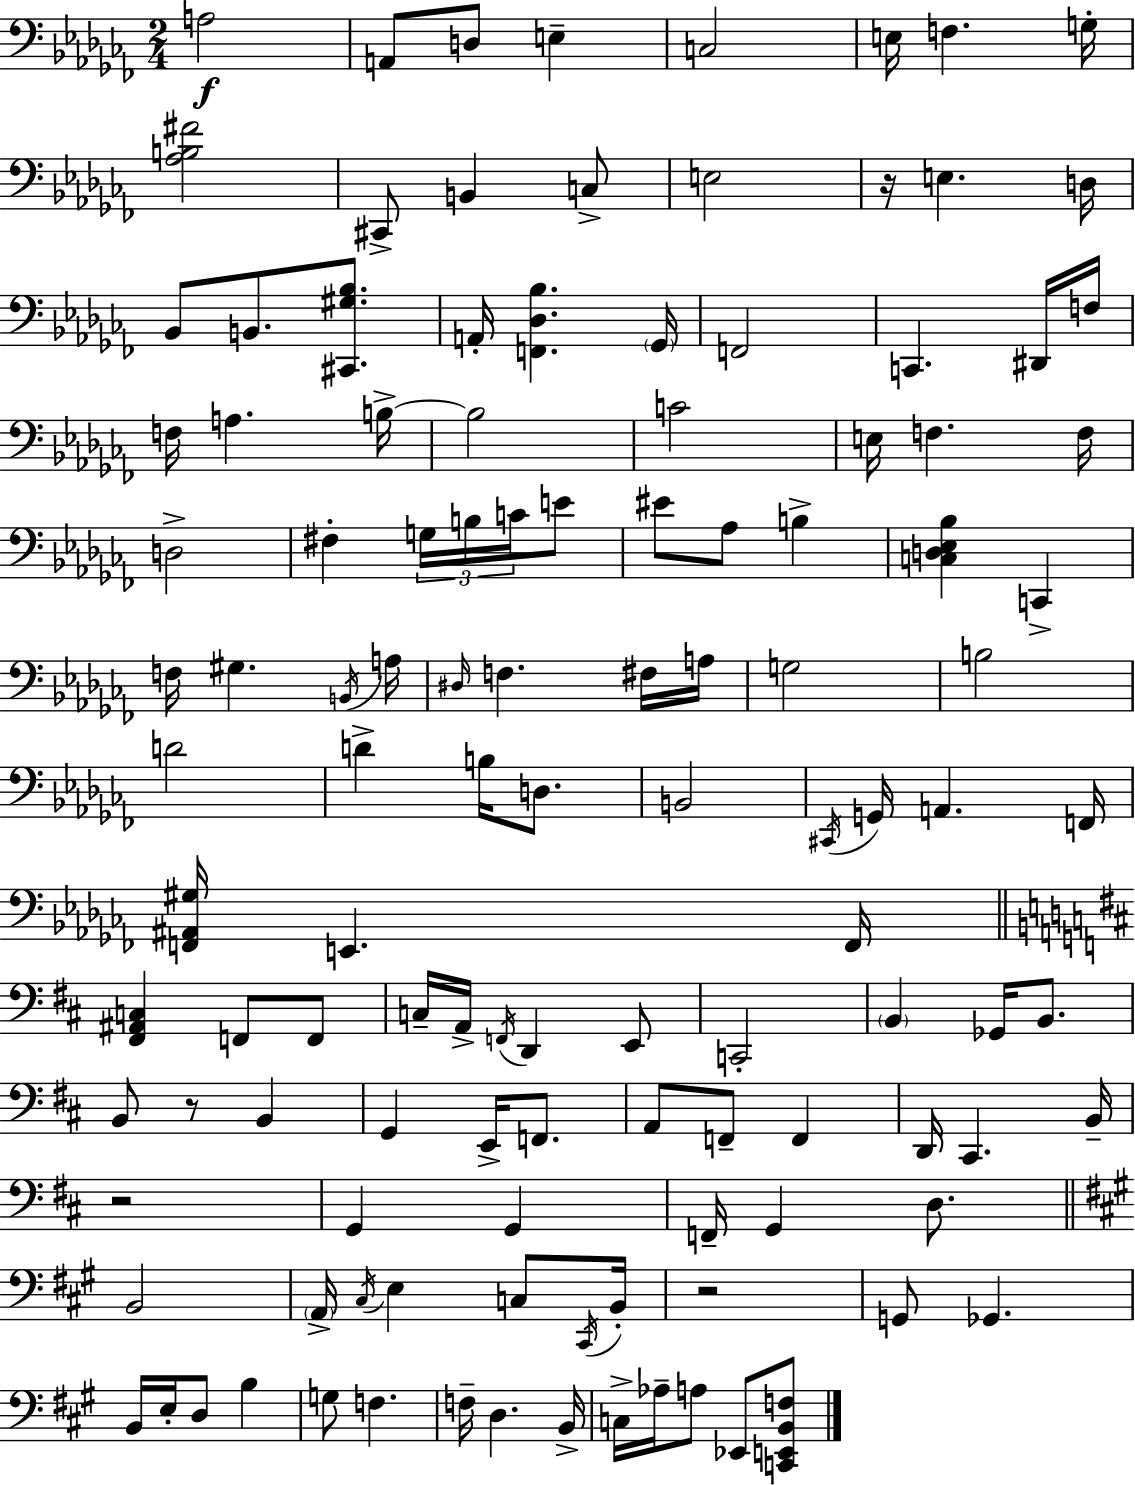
{
  \clef bass
  \numericTimeSignature
  \time 2/4
  \key aes \minor
  a2\f | a,8 d8 e4-- | c2 | e16 f4. g16-. | \break <aes b fis'>2 | cis,8-> b,4 c8-> | e2 | r16 e4. d16 | \break bes,8 b,8. <cis, gis bes>8. | a,16-. <f, des bes>4. \parenthesize ges,16 | f,2 | c,4. dis,16 f16 | \break f16 a4. b16->~ | b2 | c'2 | e16 f4. f16 | \break d2-> | fis4-. \tuplet 3/2 { g16 b16 c'16 } e'8 | eis'8 aes8 b4-> | <c d ees bes>4 c,4-> | \break f16 gis4. \acciaccatura { b,16 } a16 | \grace { dis16 } f4. fis16 a16 | g2 | b2 | \break d'2 | d'4-> b16 d8. | b,2 | \acciaccatura { cis,16 } g,16 a,4. f,16 | \break <f, ais, gis>16 e,4. f,16 | \bar "||" \break \key d \major <fis, ais, c>4 f,8 f,8 | c16-- a,16-> \acciaccatura { f,16 } d,4 e,8 | c,2-. | \parenthesize b,4 ges,16 b,8. | \break b,8 r8 b,4 | g,4 e,16-> f,8. | a,8 f,8-- f,4 | d,16 cis,4. b,16-- | \break r2 | g,4 g,4 | f,16-- g,4 d8. | \bar "||" \break \key a \major b,2 | \parenthesize a,16-> \acciaccatura { cis16 } e4 c8 \acciaccatura { cis,16 } b,16-. | r2 | g,8 ges,4. | \break b,16 e16-. d8 b4 | g8 f4. | f16-- d4. b,16-> | c16-> aes16-- a8 ees,8 <c, e, b, f>8 | \break \bar "|."
}